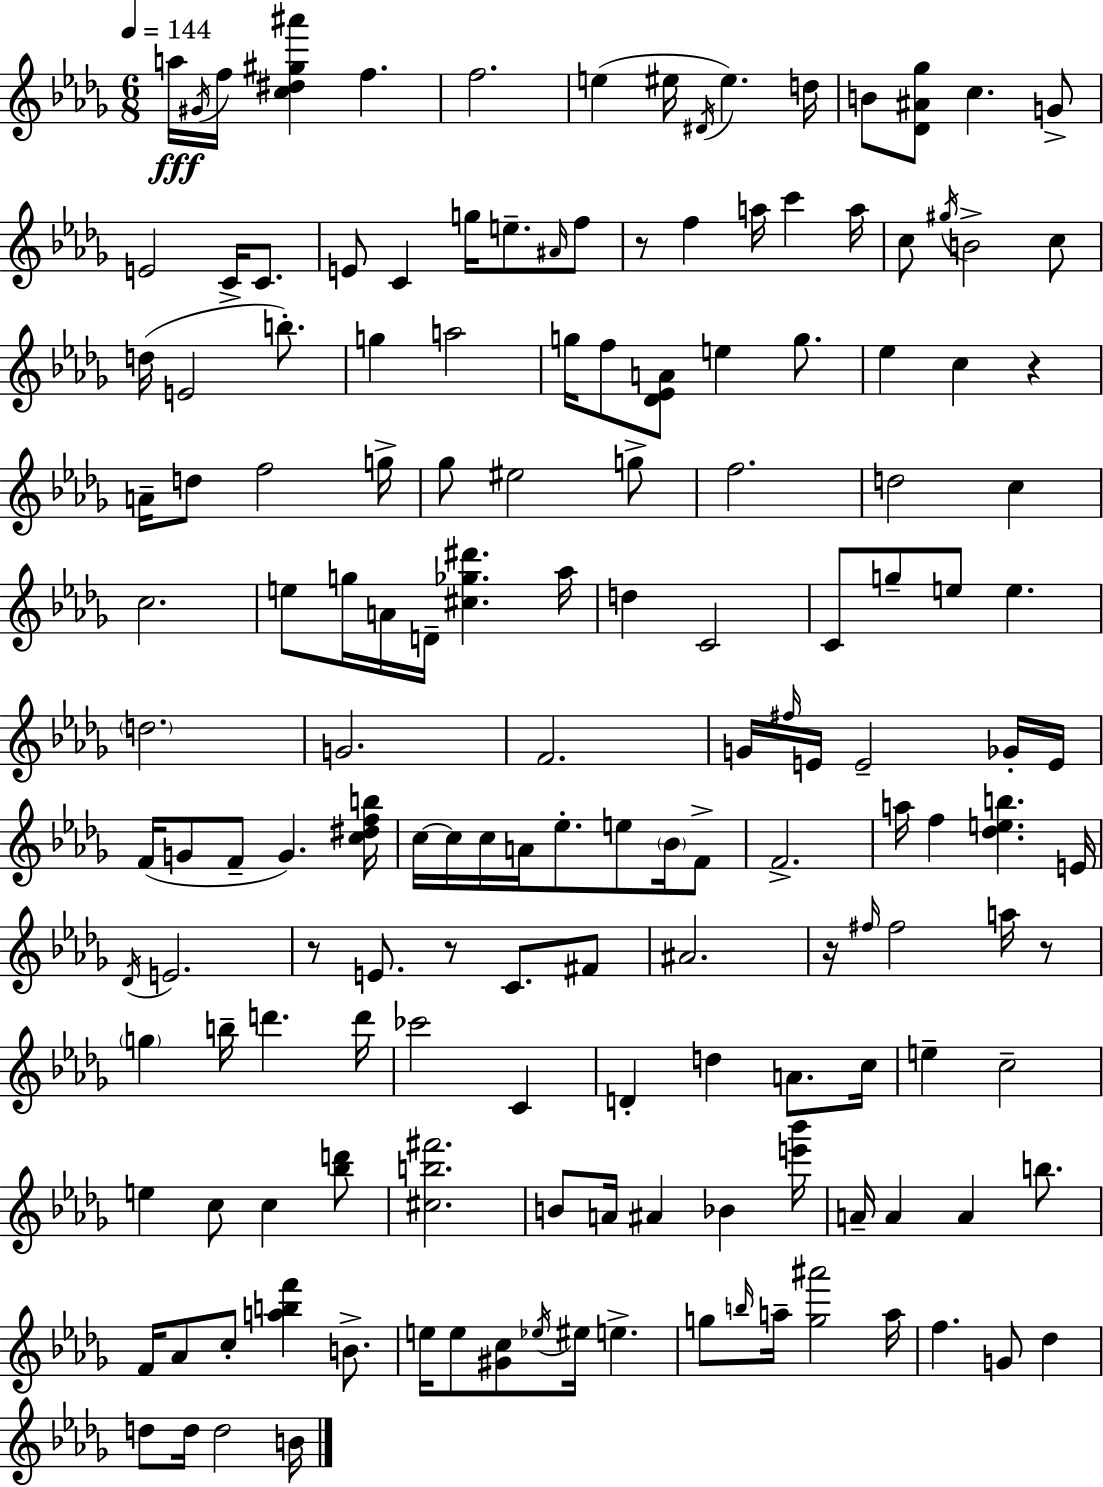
{
  \clef treble
  \numericTimeSignature
  \time 6/8
  \key bes \minor
  \tempo 4 = 144
  a''16\fff \acciaccatura { gis'16 } f''16 <c'' dis'' gis'' ais'''>4 f''4. | f''2. | e''4( eis''16 \acciaccatura { dis'16 } eis''4.) d''16 | b'8 <des' ais' ges''>8 c''4. g'8-> | \break e'2 c'16-> c'8. | e'8 c'4 g''16 e''8.-- \grace { ais'16 } f''8 | r8 f''4 a''16 c'''4 a''16 | c''8 \acciaccatura { gis''16 } b'2-> c''8 | \break d''16( e'2 b''8.-.) | g''4 a''2 | g''16 f''8 <des' ees' a'>8 e''4 g''8. | ees''4 c''4 r4 | \break a'16-- d''8 f''2 g''16-> | ges''8 eis''2 g''8-> | f''2. | d''2 c''4 | \break c''2. | e''8 g''16 a'16 d'16-- <cis'' ges'' dis'''>4. aes''16 | d''4 c'2 | c'8 g''8-- e''8 e''4. | \break \parenthesize d''2. | g'2. | f'2. | g'16 \grace { fis''16 } e'16 e'2-- ges'16-. e'16 | \break f'16( g'8 f'8-- g'4.) <c'' dis'' f'' b''>16 | c''16~ c''16 c''16 a'16 ees''8.-. e''8 \parenthesize bes'16 f'8-> | f'2.-> | a''16 f''4 <des'' e'' b''>4. e'16 | \break \acciaccatura { des'16 } e'2. | r8 e'8. r8 c'8. fis'8 | ais'2. | r16 \grace { fis''16 } fis''2 a''16 r8 | \break \parenthesize g''4 b''16-- d'''4. d'''16 | ces'''2 c'4 | d'4-. d''4 a'8. c''16 | e''4-- c''2-- | \break e''4 c''8 c''4 <bes'' d'''>8 | <cis'' b'' fis'''>2. | b'8 a'16 ais'4 bes'4 <e''' bes'''>16 | a'16-- a'4 a'4 b''8. | \break f'16 aes'8 c''8-. <a'' b'' f'''>4 b'8.-> | e''16 e''8 <gis' c''>8 \acciaccatura { ees''16 } eis''16 e''4.-> | g''8 \grace { b''16 } a''16-- <g'' ais'''>2 a''16 | f''4. g'8 des''4 | \break d''8 d''16 d''2 b'16 | \bar "|."
}